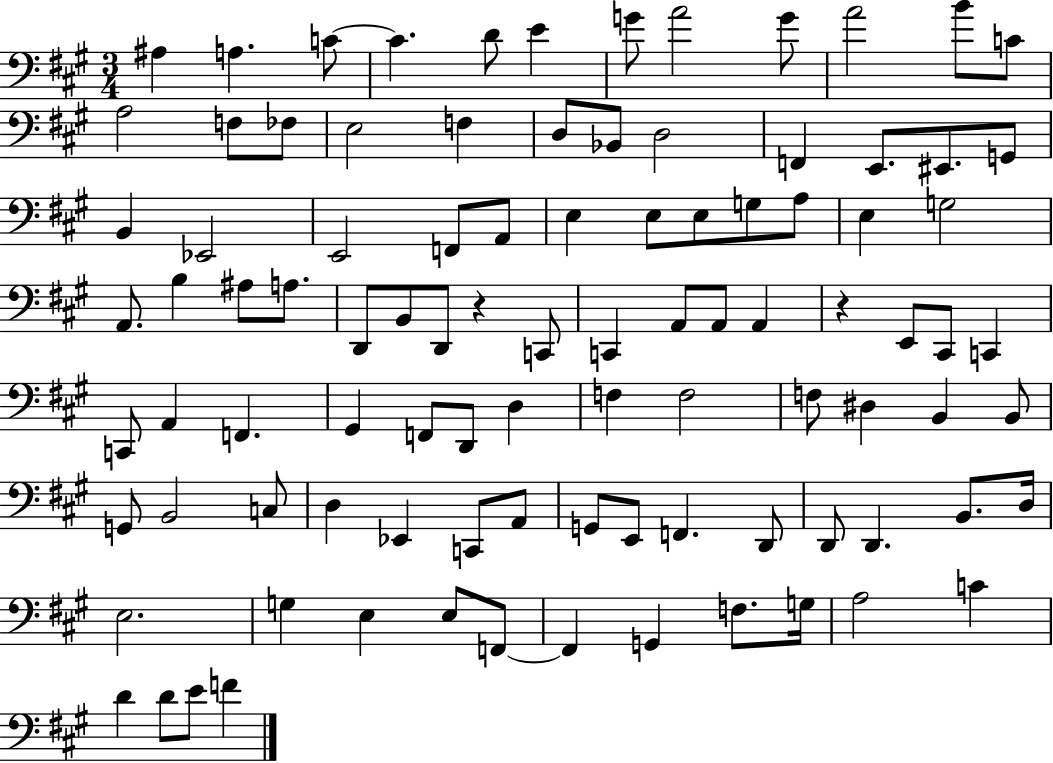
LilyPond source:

{
  \clef bass
  \numericTimeSignature
  \time 3/4
  \key a \major
  ais4 a4. c'8~ | c'4. d'8 e'4 | g'8 a'2 g'8 | a'2 b'8 c'8 | \break a2 f8 fes8 | e2 f4 | d8 bes,8 d2 | f,4 e,8. eis,8. g,8 | \break b,4 ees,2 | e,2 f,8 a,8 | e4 e8 e8 g8 a8 | e4 g2 | \break a,8. b4 ais8 a8. | d,8 b,8 d,8 r4 c,8 | c,4 a,8 a,8 a,4 | r4 e,8 cis,8 c,4 | \break c,8 a,4 f,4. | gis,4 f,8 d,8 d4 | f4 f2 | f8 dis4 b,4 b,8 | \break g,8 b,2 c8 | d4 ees,4 c,8 a,8 | g,8 e,8 f,4. d,8 | d,8 d,4. b,8. d16 | \break e2. | g4 e4 e8 f,8~ | f,4 g,4 f8. g16 | a2 c'4 | \break d'4 d'8 e'8 f'4 | \bar "|."
}